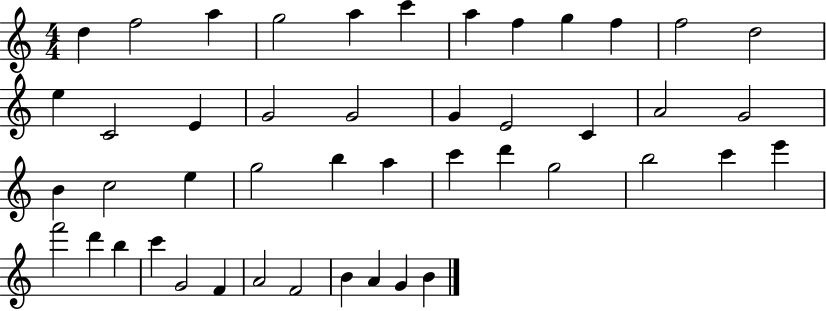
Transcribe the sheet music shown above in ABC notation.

X:1
T:
M:4/4
L:1/8
K:C
d2 f4 a2 | g4 a2 c'2 | a2 f2 g2 f2 | f4 d4 |
e2 C4 E2 | G4 G4 | G2 E4 C2 | A4 G4 |
B2 c4 e2 | g4 b2 a2 | c'2 d'2 g4 | b4 c'2 e'2 |
f'4 d'2 b2 | c'2 G4 F2 | A4 F4 | B2 A2 G2 B2 |]